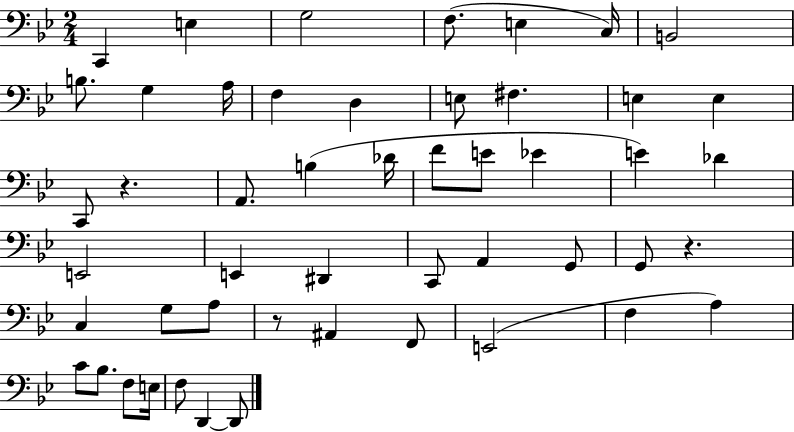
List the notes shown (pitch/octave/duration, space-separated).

C2/q E3/q G3/h F3/e. E3/q C3/s B2/h B3/e. G3/q A3/s F3/q D3/q E3/e F#3/q. E3/q E3/q C2/e R/q. A2/e. B3/q Db4/s F4/e E4/e Eb4/q E4/q Db4/q E2/h E2/q D#2/q C2/e A2/q G2/e G2/e R/q. C3/q G3/e A3/e R/e A#2/q F2/e E2/h F3/q A3/q C4/e Bb3/e. F3/e E3/s F3/e D2/q D2/e